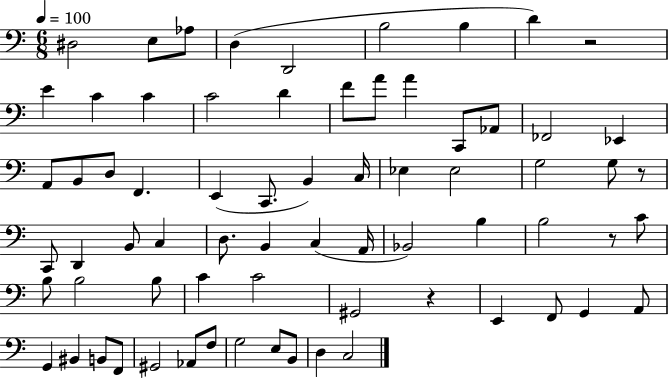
X:1
T:
M:6/8
L:1/8
Q:1/4=100
K:C clef=bass
^D,4 E, _A, | (D,2 D,,4 | B,4 B,2 | D2) z4 |
E2 C2 C2 | C4 D2 | F A A2 C,, _A,, | _F,,4 _E,,2 |
A,, B,, D, F,,3 | (E,,2 C,,3/2 B,,2) C,/2 | _E,2 _E,4 | G,4 G, z |
C,, D,,2 B,, C,2 | D,3/2 B,,2 (C,2 A,,/2 | _B,,4) =B,2 | B,4 z C |
B, B,4 B, | C2 C4 | ^G,,4 z2 | E,,2 F,, G,,2 A,, |
G,,2 ^B,,2 =B,, F,, | ^G,,4 _A,, F, | G,4 E, B,, | D,2 C,4 |]